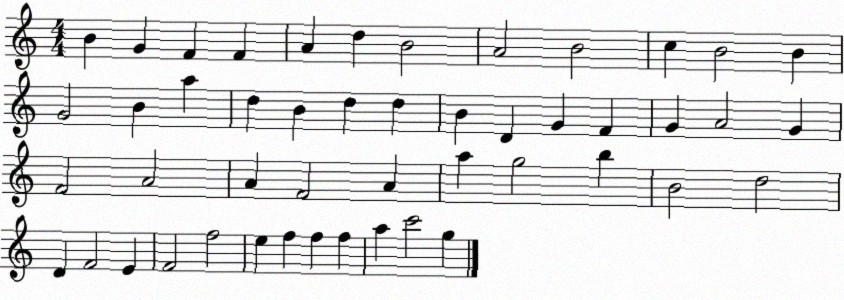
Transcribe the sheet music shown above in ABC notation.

X:1
T:
M:4/4
L:1/8
K:C
B2 G2 F2 F2 | A2 d2 B4 | A4 B4 | c2 B4 B2 |
G4 B2 a2 | d2 B2 d2 d2 | B2 D2 G2 F2 | G2 A4 G2 |
F4 A4 | A2 F4 A2 | a2 g4 b2 | B4 d4 |
D2 F4 E2 | F4 f4 | e2 f2 f2 f2 | a2 c'4 g2 |]